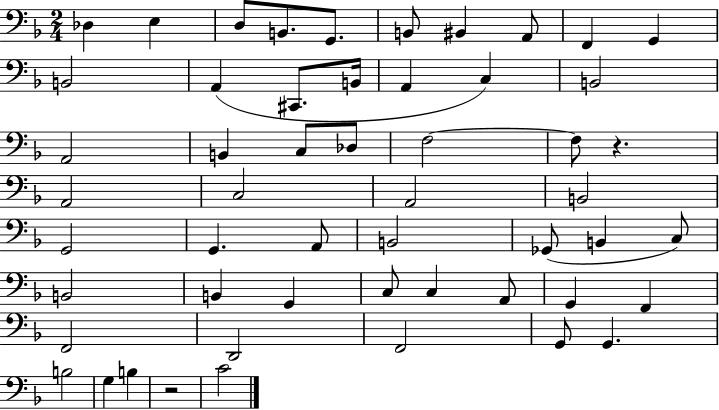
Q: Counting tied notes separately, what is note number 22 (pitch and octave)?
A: F3